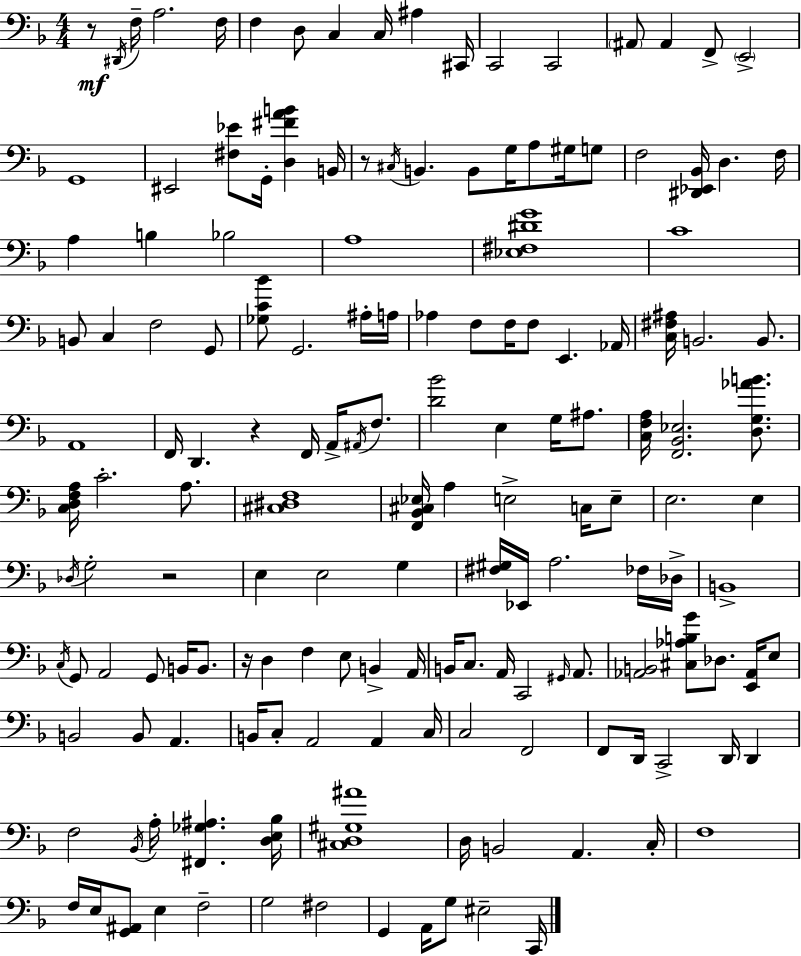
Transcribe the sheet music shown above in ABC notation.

X:1
T:
M:4/4
L:1/8
K:F clef=bass
!mf!z {/^D,,/2} !tenuto!F,/2 A,6 F,/2 | F,2 D, C,2 C,/2 ^A,2 ^C,,/2 | C,,4 C,,4 | ^A,, ^A,,2 !accent!F,, !accent!E,,4 |
G,,8 | ^E,,4 [^F,_E] .G,,/2 [D,^FA=B]2 =B,,/2 | z {/^C,/2} =B,,3 =B,, G,/2 A, ^G,/2 =G, | F,4 [^D,,_E,,B,,]/2 =D,3 F,/2 |
A,2 =B,2 _B,4 | A,8 | [_E,^F,^DG]8 | C8 |
=B,, C,2 F,4 G,, | [_G,CB] =G,,6 .^A,/2 =A,/2 | _A,2 F, F,/2 F, E,,3 _A,,/2 | [C,^F,^A,]/2 =B,,6 =B,,3/2 |
A,,8 | F,,/2 D,,3 z2 F,,/2 !accent!A,,/2 {/^A,,/2} F,3/2 | [DB]4 E,2 G,/2 ^A,3/2 | [C,F,A,]/2 [F,,B,,_E,]6 [D,G,_A=B]3/2 |
[C,D,F,A,]/2 .C6 A,3/2 | [^C,^D,F,]8 | [F,,B,,^C,_E,]/2 A,2 !accent!=E,4 =C,/2 !tenuto!=E, | E,6 E,2 |
{/_D,/2} .G,4 z4 | E,2 E,4 G,2 | [^F,^G,]/2 _E,,/2 A,6 _F,/2 !accent!_D,/2 | !accent!=B,,8 |
{/C,/2} G,, A,,4 G,, =B,,/2 =B,,3/2 | z/2 D,2 F,2 E, !accent!=B,,2 A,,/2 | =B,,/2 C,3/2 A,,/2 C,,4 {^G,,/2} A,,3/2 | [_A,,=B,,]4 [^C,_A,=B,G] _D,3/2 [E,,_A,,]/2 E, |
=B,,4 =B,, A,,3 | =B,,/2 .C, A,,4 A,,2 C,/2 | C,4 F,,4 | F,, D,,/2 !accent!C,,4 D,,/2 D,,2 |
F,4 {/B,,/2} .A,/2 [^F,,_G,^A,]3 [D,E,B,]/2 | [^C,D,^G,^A]8 | D,/2 =B,,4 A,,3 .C,/2 | F,8 |
F,/2 E,/2 [G,,^A,,] E,2 !tenuto!F,4 | G,4 ^F,4 | G,,2 A,,/2 G, !tenuto!^E,4 C,,/2 |]